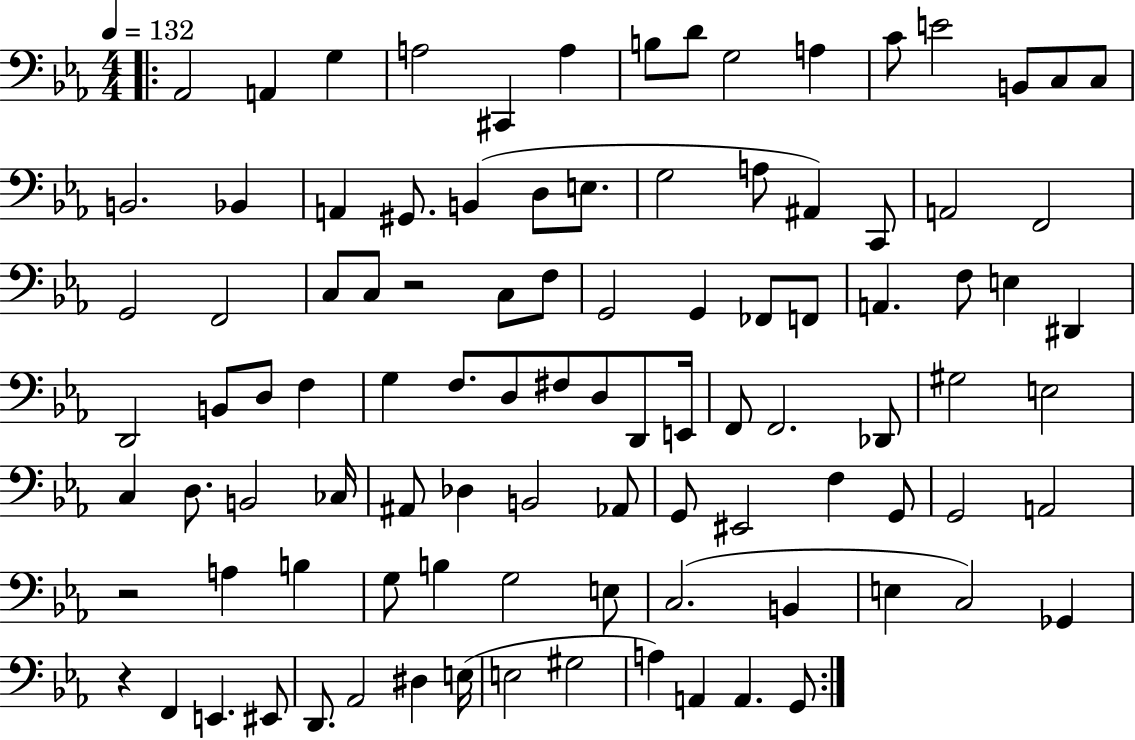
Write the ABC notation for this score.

X:1
T:
M:4/4
L:1/8
Q:1/4=132
K:Eb clef=bass
|: A,,4 =A,,2 G,2 | =A,4 ^C,,2 =A,2 | =B, D G,4 =A,2 | C =E4 =B,, C, C, |
=B,,6 _B,,2 | =A,,2 ^G,,3/2 (=B,,2 D, =E,3/2 | G,4 =A, ^A,,2) C,, | =A,,4 F,,4 |
G,,4 F,,4 | C, C, z4 C, F, | G,,4 G,,2 _F,, =F,, | =A,,3 F, =E,2 ^D,,2 |
D,,4 =B,, D, F,2 | G,2 F,3/2 D, ^F, D, D,, =E,,/2 | F,, F,,6 _D,, | ^G,4 =E,4 |
C,2 D,3/2 =B,,4 _C,/2 | ^A,, _D,2 =B,,4 _A,, | G,, ^E,,4 F,2 G,, | G,,4 =A,,4 |
z4 =A,2 =B,2 | G, =B,2 G,4 =E, | (C,6 =B,,2 | =E,2 C,4) _G,,2 |
z2 F,,2 =E,,3 ^E,, | D,,3/2 A,,4 ^D,2 (=E,/2 | =E,4 ^G,4 | =A,2) =A,,2 =A,,3 G,, :|